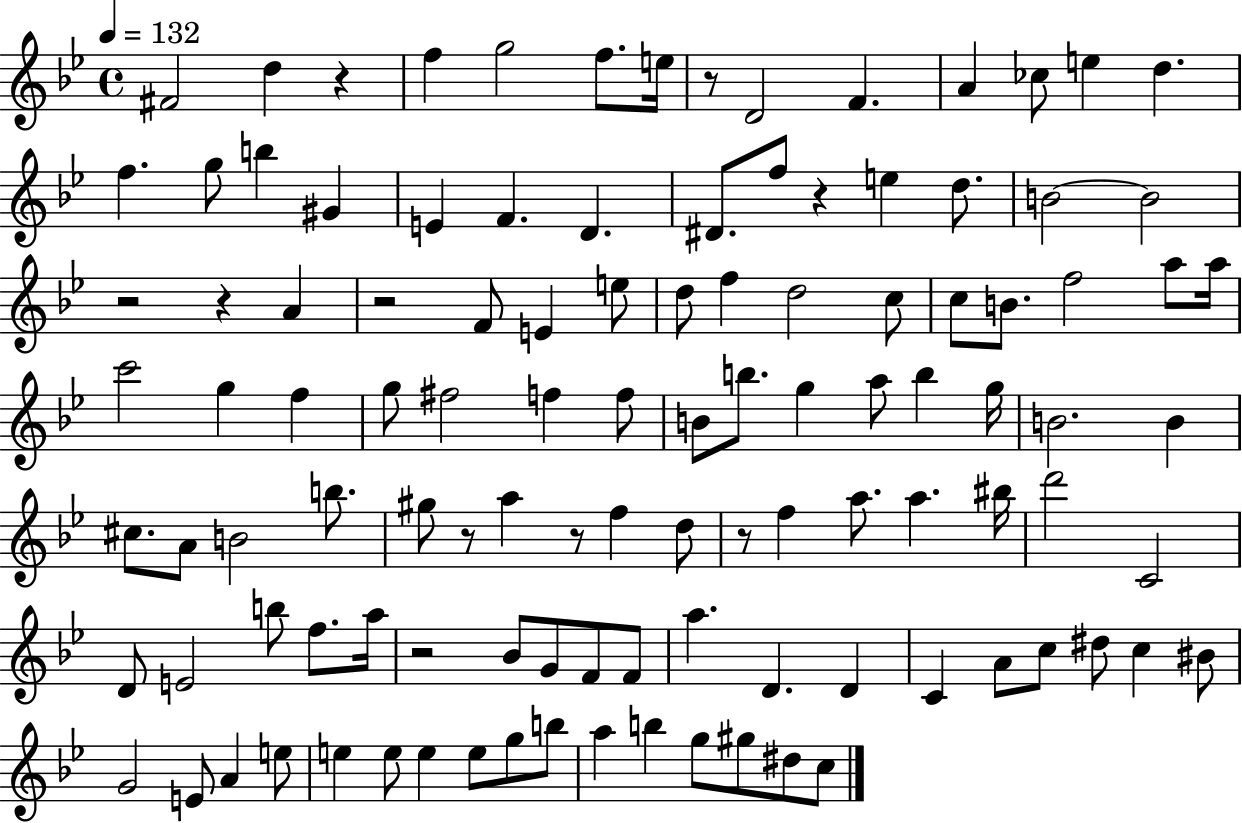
{
  \clef treble
  \time 4/4
  \defaultTimeSignature
  \key bes \major
  \tempo 4 = 132
  fis'2 d''4 r4 | f''4 g''2 f''8. e''16 | r8 d'2 f'4. | a'4 ces''8 e''4 d''4. | \break f''4. g''8 b''4 gis'4 | e'4 f'4. d'4. | dis'8. f''8 r4 e''4 d''8. | b'2~ b'2 | \break r2 r4 a'4 | r2 f'8 e'4 e''8 | d''8 f''4 d''2 c''8 | c''8 b'8. f''2 a''8 a''16 | \break c'''2 g''4 f''4 | g''8 fis''2 f''4 f''8 | b'8 b''8. g''4 a''8 b''4 g''16 | b'2. b'4 | \break cis''8. a'8 b'2 b''8. | gis''8 r8 a''4 r8 f''4 d''8 | r8 f''4 a''8. a''4. bis''16 | d'''2 c'2 | \break d'8 e'2 b''8 f''8. a''16 | r2 bes'8 g'8 f'8 f'8 | a''4. d'4. d'4 | c'4 a'8 c''8 dis''8 c''4 bis'8 | \break g'2 e'8 a'4 e''8 | e''4 e''8 e''4 e''8 g''8 b''8 | a''4 b''4 g''8 gis''8 dis''8 c''8 | \bar "|."
}